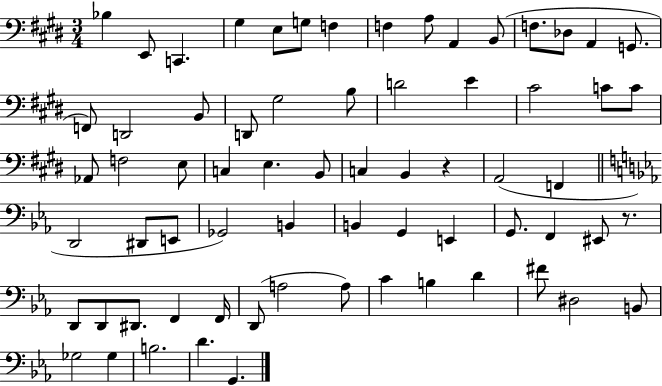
{
  \clef bass
  \numericTimeSignature
  \time 3/4
  \key e \major
  bes4 e,8 c,4. | gis4 e8 g8 f4 | f4 a8 a,4 b,8( | f8. des8 a,4 g,8. | \break f,8) d,2 b,8 | d,8 gis2 b8 | d'2 e'4 | cis'2 c'8 c'8 | \break aes,8 f2 e8 | c4 e4. b,8 | c4 b,4 r4 | a,2( f,4 | \break \bar "||" \break \key c \minor d,2 dis,8 e,8 | ges,2) b,4 | b,4 g,4 e,4 | g,8. f,4 eis,8 r8. | \break d,8 d,8 dis,8. f,4 f,16 | d,8( a2 a8) | c'4 b4 d'4 | fis'8 dis2 b,8 | \break ges2 ges4 | b2. | d'4. g,4. | \bar "|."
}